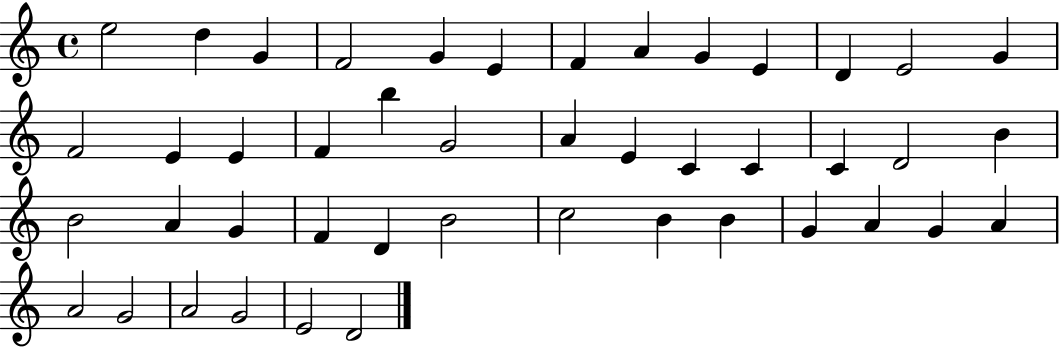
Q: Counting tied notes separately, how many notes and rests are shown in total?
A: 45